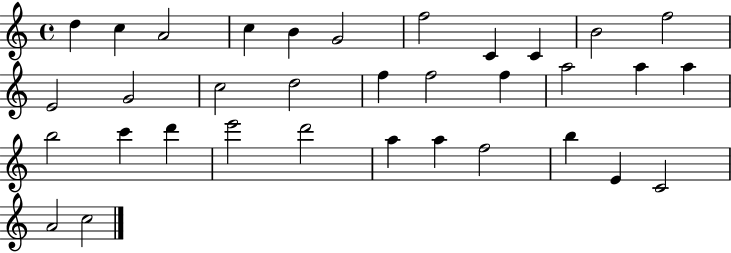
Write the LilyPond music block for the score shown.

{
  \clef treble
  \time 4/4
  \defaultTimeSignature
  \key c \major
  d''4 c''4 a'2 | c''4 b'4 g'2 | f''2 c'4 c'4 | b'2 f''2 | \break e'2 g'2 | c''2 d''2 | f''4 f''2 f''4 | a''2 a''4 a''4 | \break b''2 c'''4 d'''4 | e'''2 d'''2 | a''4 a''4 f''2 | b''4 e'4 c'2 | \break a'2 c''2 | \bar "|."
}